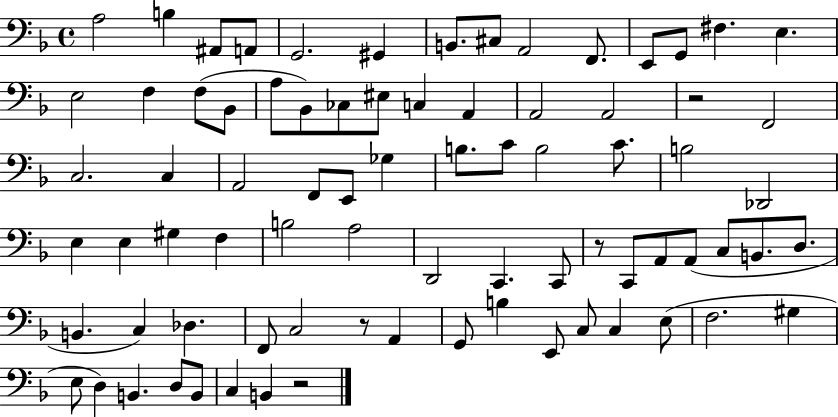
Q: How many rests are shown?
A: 4